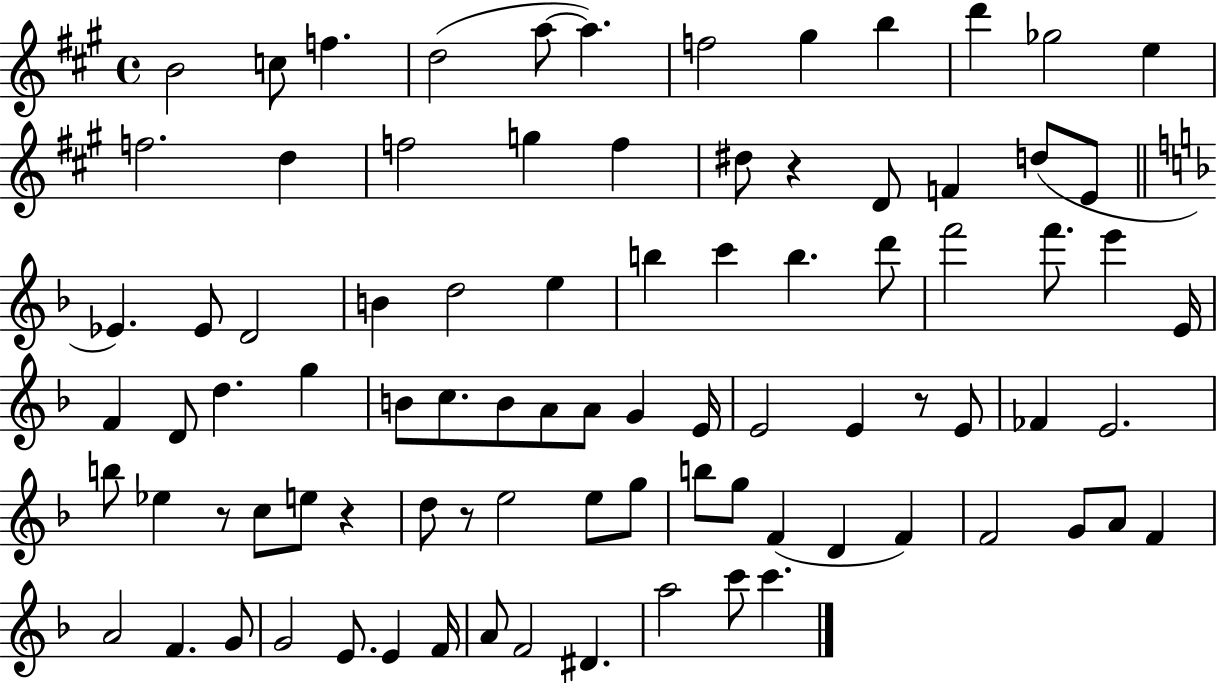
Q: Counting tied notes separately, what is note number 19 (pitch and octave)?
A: D4